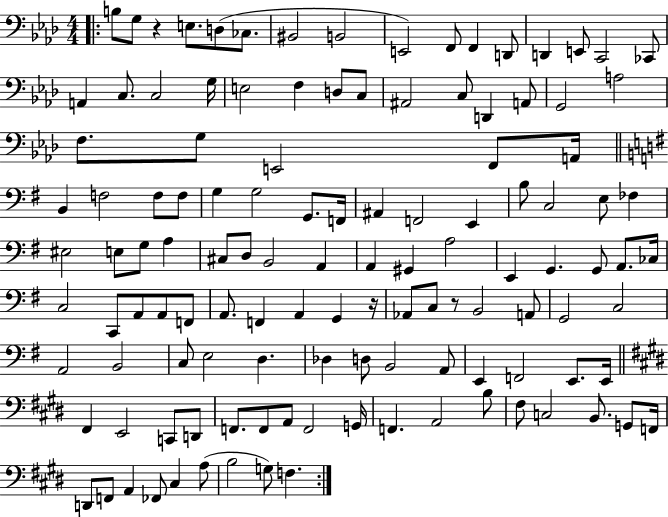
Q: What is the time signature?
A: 4/4